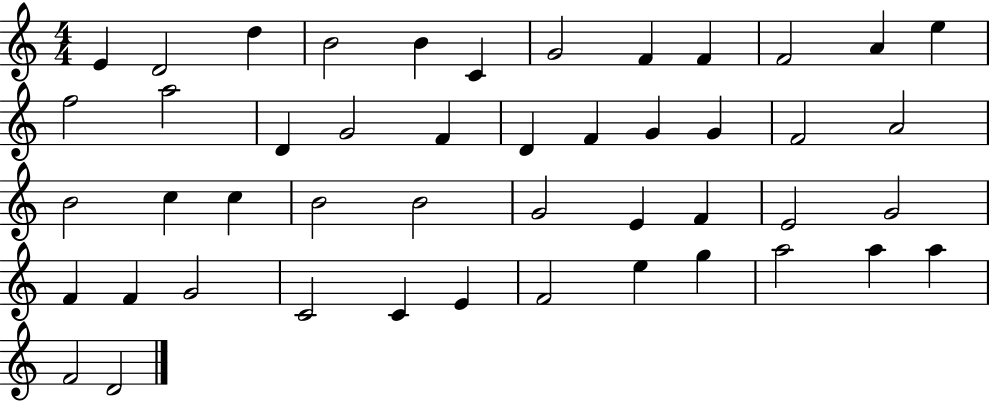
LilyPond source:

{
  \clef treble
  \numericTimeSignature
  \time 4/4
  \key c \major
  e'4 d'2 d''4 | b'2 b'4 c'4 | g'2 f'4 f'4 | f'2 a'4 e''4 | \break f''2 a''2 | d'4 g'2 f'4 | d'4 f'4 g'4 g'4 | f'2 a'2 | \break b'2 c''4 c''4 | b'2 b'2 | g'2 e'4 f'4 | e'2 g'2 | \break f'4 f'4 g'2 | c'2 c'4 e'4 | f'2 e''4 g''4 | a''2 a''4 a''4 | \break f'2 d'2 | \bar "|."
}